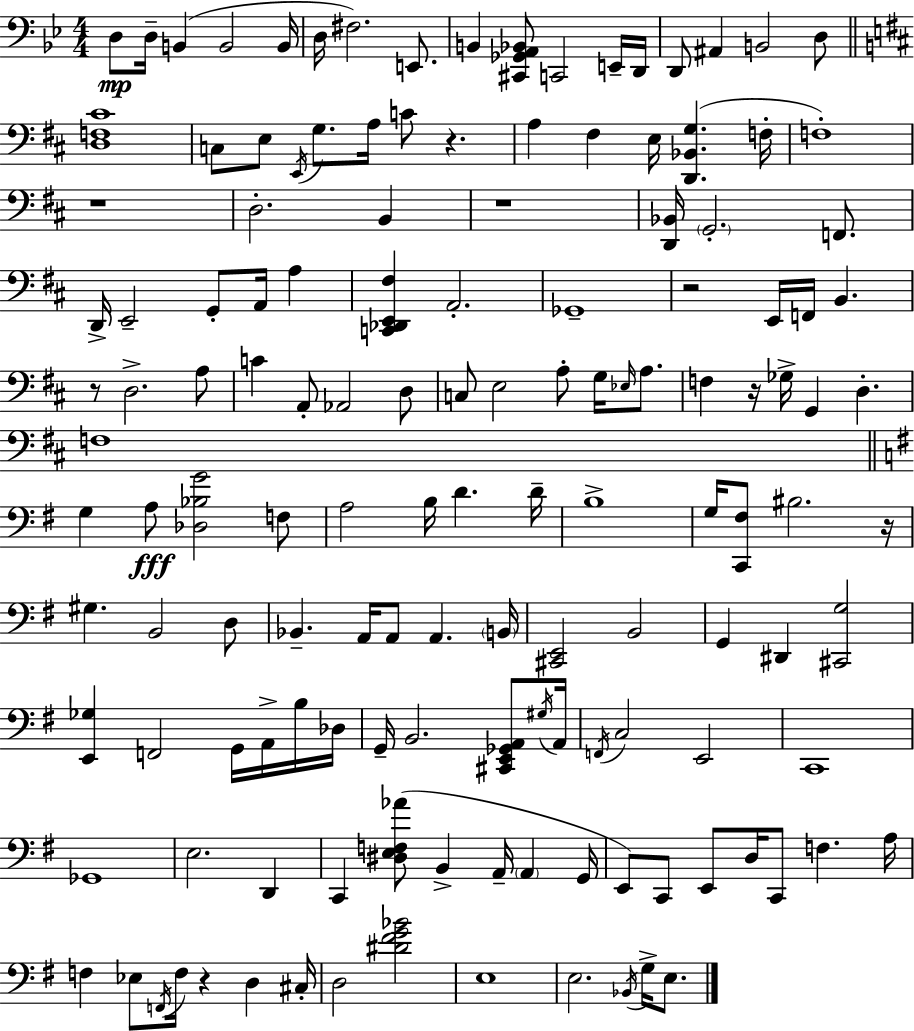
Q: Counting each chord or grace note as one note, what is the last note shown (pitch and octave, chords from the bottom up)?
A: E3